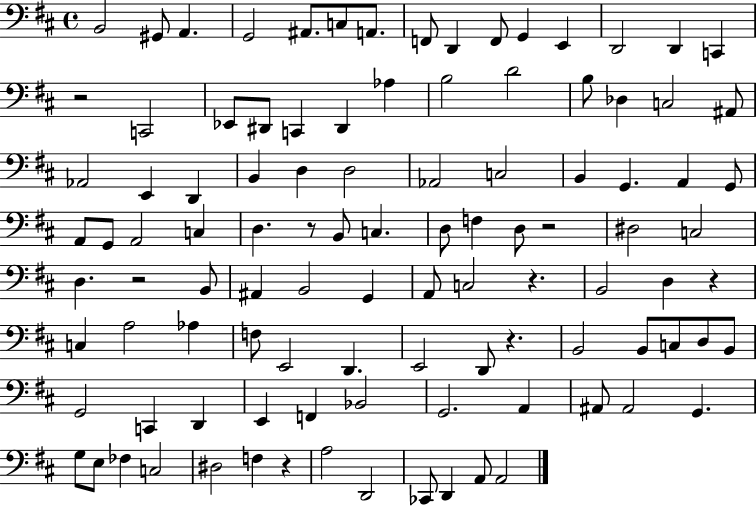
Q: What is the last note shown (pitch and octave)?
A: A2